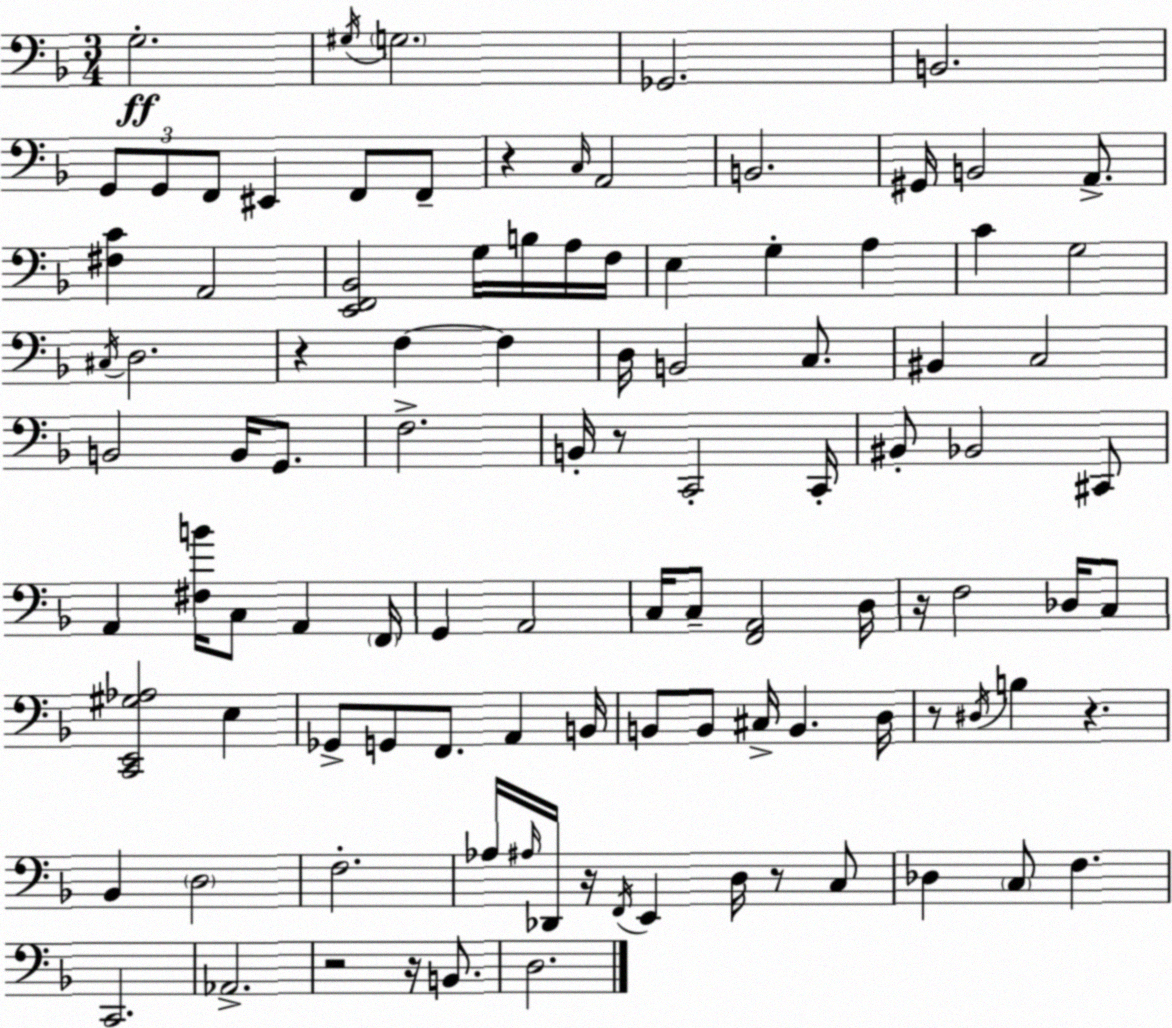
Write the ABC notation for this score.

X:1
T:
M:3/4
L:1/8
K:F clef=bass
!ff!.G,6 | {/^G,/2} =G,6 | _G,,6 | =B,,6 |
(3G,, G,, F,, ^E,,2 F,, !tenuto!F,, | z2 {C,/2} A,,4 | =B,,6 | ^G,,/2 =B,,4 !accent!A,,3/2 |
[^F,C]2 A,,4 | [E,,F,,B,,]4 G,/2 =B,/2 A,/2 F,/2 | E,2 .G,2 A,2 | C2 G,4 |
{/^C,/2} D,6 | z2 F,2- F,2 | D,/2 =B,,4 C,3/2 | ^B,,2 C,4 |
=B,,4 =B,,/2 G,,3/2 | !accent!F,6 | .=B,,/2 z .C,,4 .C,,/2 | .^B,, _B,,4 ^C,, |
A,,2 [^F,=B]/2 C, A,,2 =F,,/2 | G,,2 A,,4 | C,/2 !tenuto!C, [F,,A,,]4 D,/2 | z/2 F,4 _D,/2 C, |
[C,,E,,^G,_A,]4 E,2 | !accent!_G,, =G,, F,,3/2 A,,2 =B,,/2 | =B,, =B,, !accent!^C,/2 =B,,3 D,/2 | z {/^D,/2} =B,2 z3 |
B,,2 D,4 | .F,6 | _A,/2 {^A,/2} _D,,/2 z/2 {/F,,/2} E,,2 =D,/2 z C, | _D,2 C, F,3 |
C,,6 | !accent!_A,,6 | z4 z/2 =B,,3/2 | D,6 |]